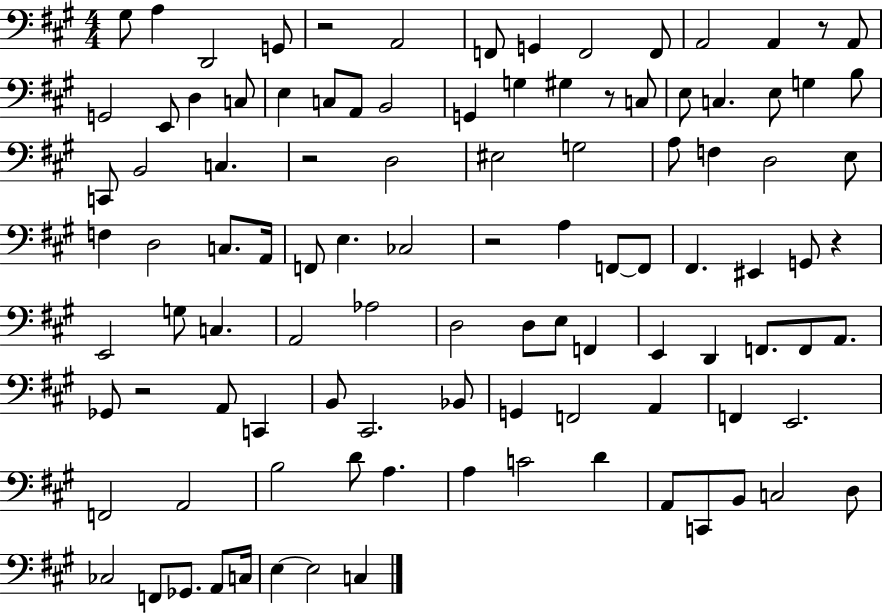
X:1
T:
M:4/4
L:1/8
K:A clef=bass
G, A,2 D,,4 =G,, | z4 A,,4 | =F,, =G,,2 =F,,4 =F,, | A,,4 A,,2 z A,, |
=G,,4 E,, D,2 =C, | E,2 =C, A,, B,,4 | =G,,2 =G,2 ^G,2 z =C, | E, =C,3 E, =G,2 B, |
=C,, B,,4 =C,3 | z4 D,4 | ^E,4 =G,4 | A, =F,2 D,4 E, |
=F,2 D,4 =C,3/2 A,,/2 | =F,, E,3 _C,4 | z4 A,2 =F,,- =F,, | F,,3 ^E,,2 =G,, z2 |
E,,4 =G, =C,3 | A,,4 _A,4 | D,4 D, E, =F,,2 | E,,2 D,,2 =F,,3/2 =F,, A,,3/2 |
_G,, z4 A,, =C,,2 | B,, C,,6 _B,, | =G,,2 =F,,4 A,,2 | =F,,2 E,,6 |
=F,,4 A,,4 | B,4 D A,3 | A,2 =C4 D2 | A,, =C,, B,, =C,4 D, |
_C,4 =F,, _G,,3/2 A,, =C,/2 | E,2- E,4 =C,2 |]